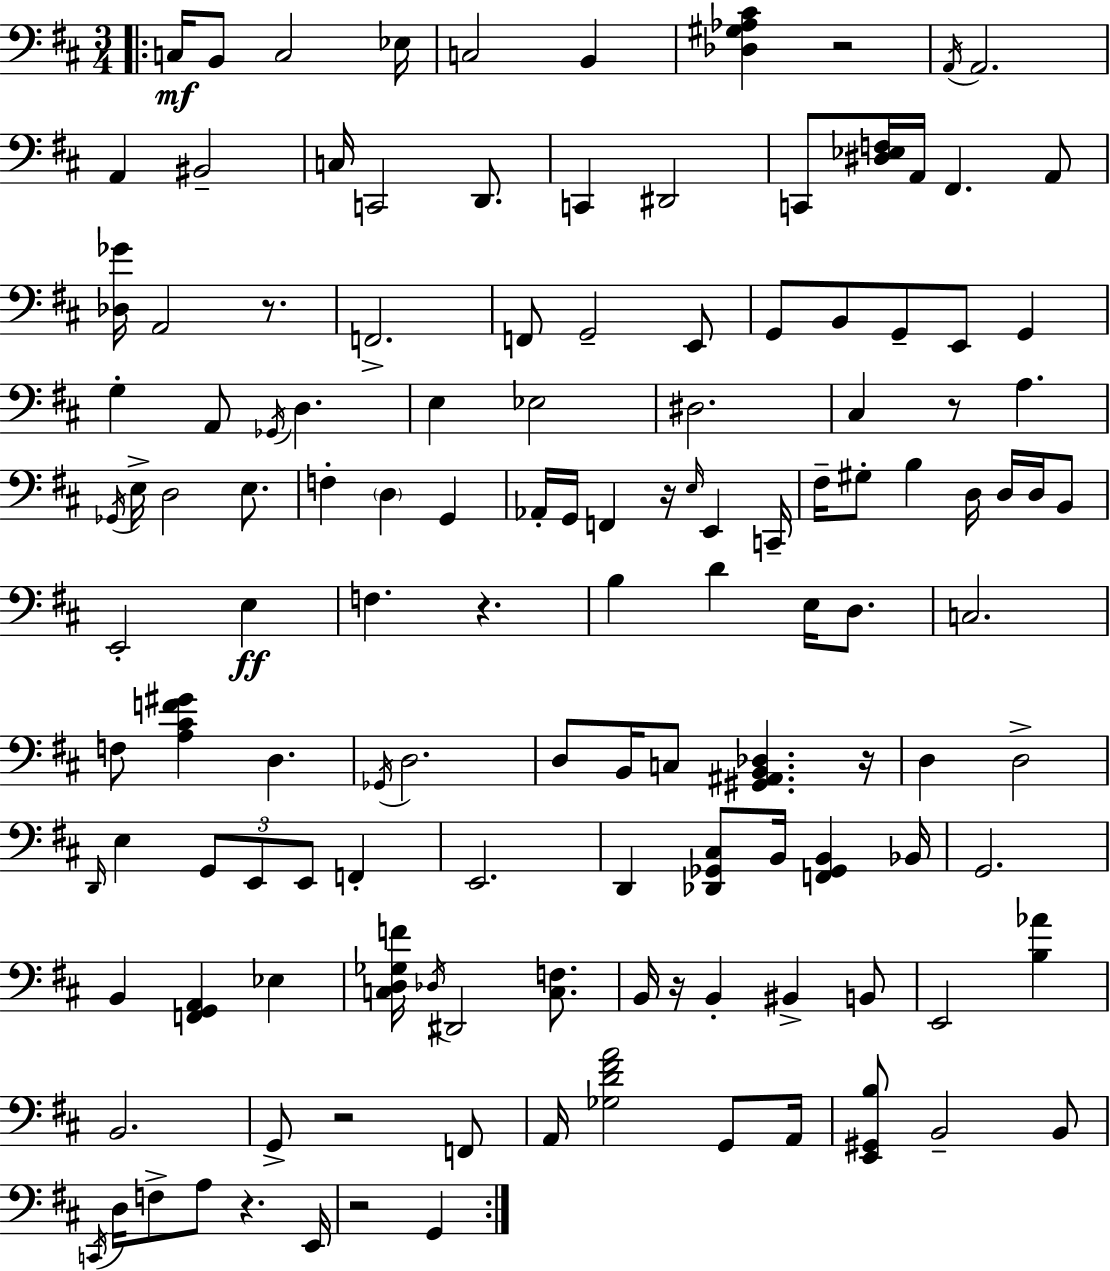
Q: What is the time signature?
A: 3/4